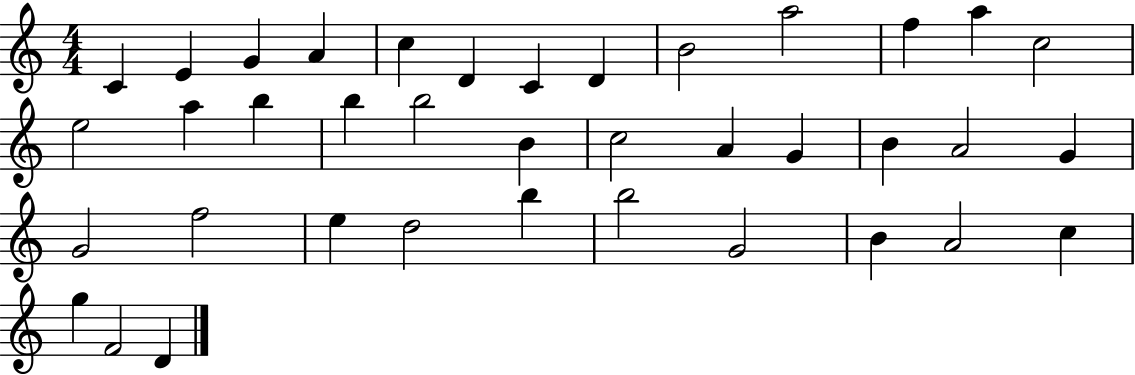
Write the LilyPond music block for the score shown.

{
  \clef treble
  \numericTimeSignature
  \time 4/4
  \key c \major
  c'4 e'4 g'4 a'4 | c''4 d'4 c'4 d'4 | b'2 a''2 | f''4 a''4 c''2 | \break e''2 a''4 b''4 | b''4 b''2 b'4 | c''2 a'4 g'4 | b'4 a'2 g'4 | \break g'2 f''2 | e''4 d''2 b''4 | b''2 g'2 | b'4 a'2 c''4 | \break g''4 f'2 d'4 | \bar "|."
}